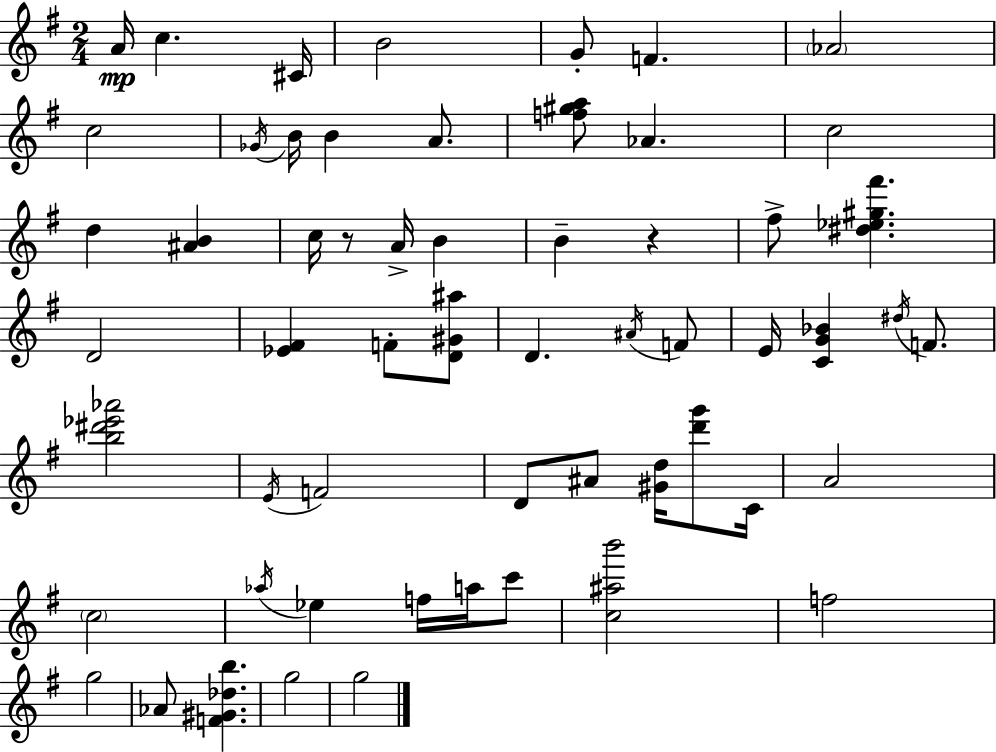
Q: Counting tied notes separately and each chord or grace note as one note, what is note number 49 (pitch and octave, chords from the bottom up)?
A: C6